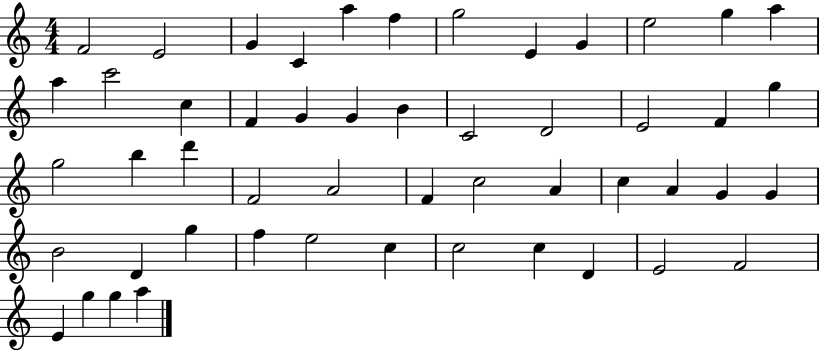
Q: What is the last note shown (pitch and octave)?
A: A5